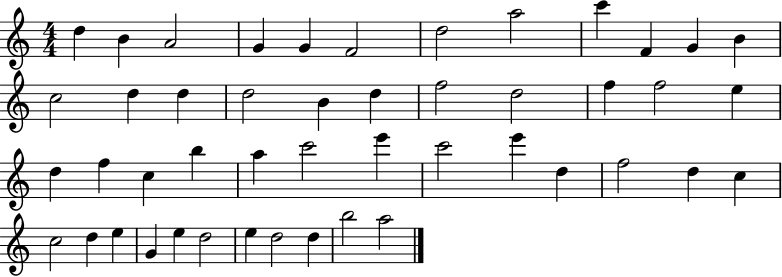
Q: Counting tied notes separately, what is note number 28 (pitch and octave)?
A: A5